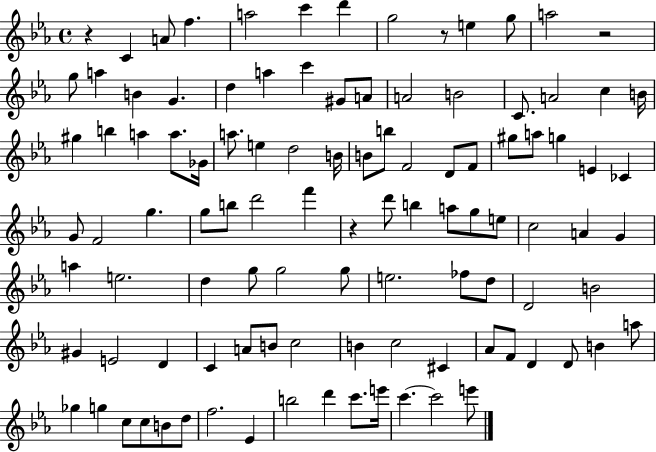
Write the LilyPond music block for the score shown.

{
  \clef treble
  \time 4/4
  \defaultTimeSignature
  \key ees \major
  r4 c'4 a'8 f''4. | a''2 c'''4 d'''4 | g''2 r8 e''4 g''8 | a''2 r2 | \break g''8 a''4 b'4 g'4. | d''4 a''4 c'''4 gis'8 a'8 | a'2 b'2 | c'8. a'2 c''4 b'16 | \break gis''4 b''4 a''4 a''8. ges'16 | a''8. e''4 d''2 b'16 | b'8 b''8 f'2 d'8 f'8 | gis''8 a''8 g''4 e'4 ces'4 | \break g'8 f'2 g''4. | g''8 b''8 d'''2 f'''4 | r4 d'''8 b''4 a''8 g''8 e''8 | c''2 a'4 g'4 | \break a''4 e''2. | d''4 g''8 g''2 g''8 | e''2. fes''8 d''8 | d'2 b'2 | \break gis'4 e'2 d'4 | c'4 a'8 b'8 c''2 | b'4 c''2 cis'4 | aes'8 f'8 d'4 d'8 b'4 a''8 | \break ges''4 g''4 c''8 c''8 b'8 d''8 | f''2. ees'4 | b''2 d'''4 c'''8. e'''16 | c'''4.~ c'''2 e'''8 | \break \bar "|."
}